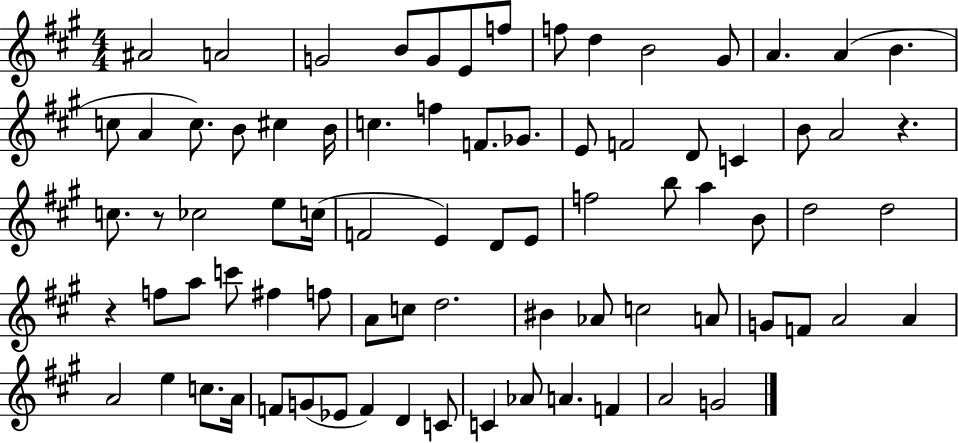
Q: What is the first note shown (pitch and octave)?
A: A#4